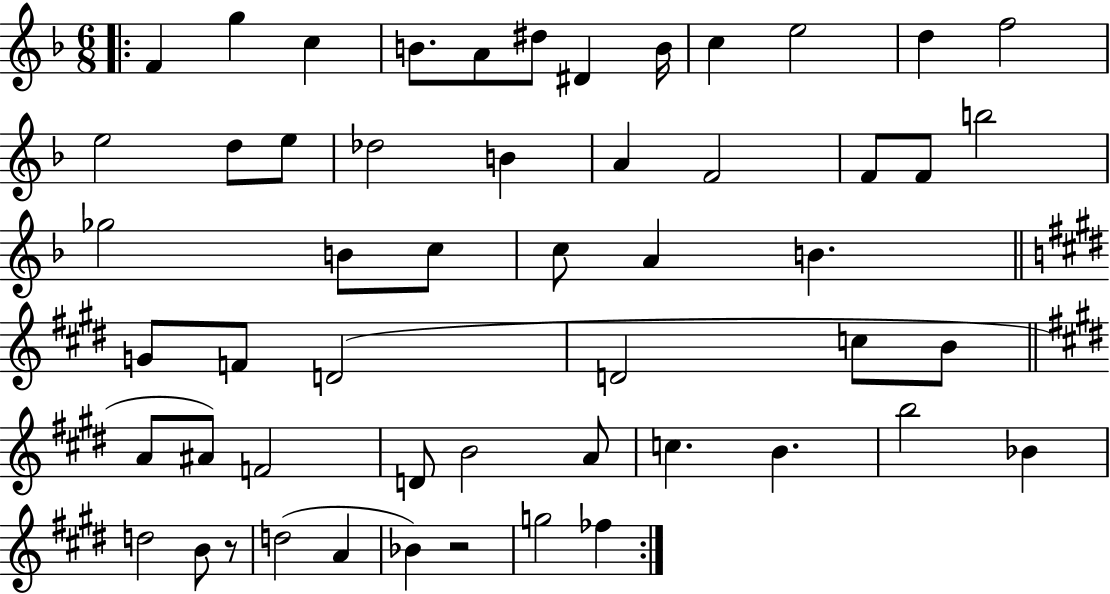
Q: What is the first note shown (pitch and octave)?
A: F4